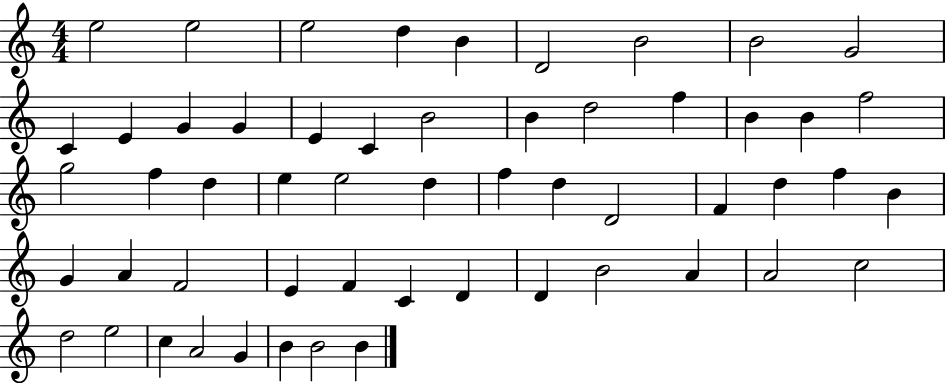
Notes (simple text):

E5/h E5/h E5/h D5/q B4/q D4/h B4/h B4/h G4/h C4/q E4/q G4/q G4/q E4/q C4/q B4/h B4/q D5/h F5/q B4/q B4/q F5/h G5/h F5/q D5/q E5/q E5/h D5/q F5/q D5/q D4/h F4/q D5/q F5/q B4/q G4/q A4/q F4/h E4/q F4/q C4/q D4/q D4/q B4/h A4/q A4/h C5/h D5/h E5/h C5/q A4/h G4/q B4/q B4/h B4/q